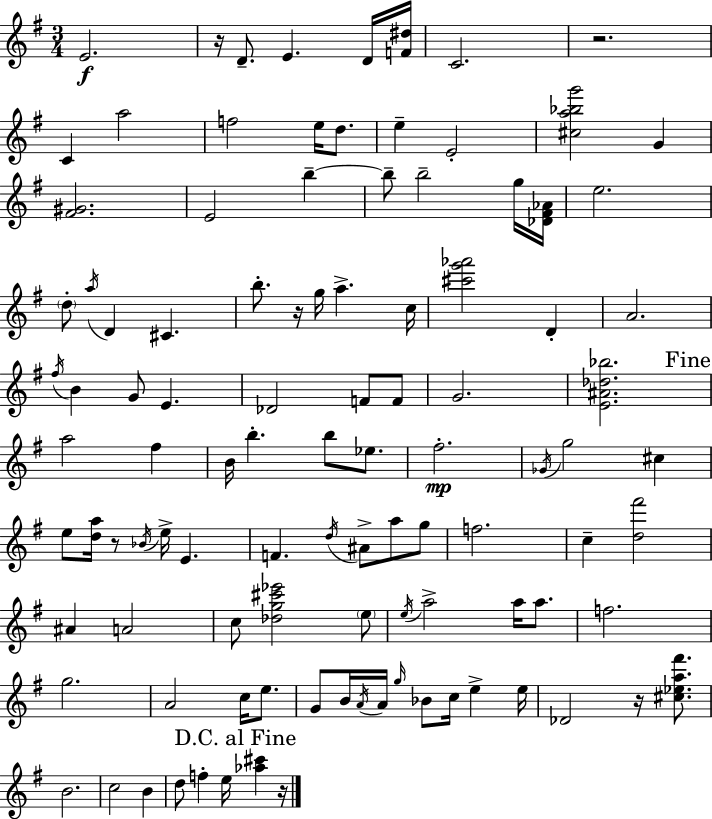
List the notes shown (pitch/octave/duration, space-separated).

E4/h. R/s D4/e. E4/q. D4/s [F4,D#5]/s C4/h. R/h. C4/q A5/h F5/h E5/s D5/e. E5/q E4/h [C#5,A5,Bb5,G6]/h G4/q [F#4,G#4]/h. E4/h B5/q B5/e B5/h G5/s [Db4,F#4,Ab4]/s E5/h. D5/e {A5/s} D4/q C#4/q. B5/e. R/s G5/s A5/q. C5/s [C#6,G6,Ab6]/h D4/q A4/h. {F#5/s} B4/q G4/e E4/q. Db4/h F4/e F4/e G4/h. [E4,A#4,Db5,Bb5]/h. A5/h F#5/q B4/s B5/q. B5/e Eb5/e. F#5/h. {Gb4/s} G5/h C#5/q E5/e [D5,A5]/s R/e {Bb4/s} E5/s E4/q. F4/q. {D5/s} A#4/e A5/e G5/e F5/h. C5/q [D5,F#6]/h A#4/q A4/h C5/e [Db5,G5,C#6,Eb6]/h E5/e {E5/s} A5/h A5/s A5/e. F5/h. G5/h. A4/h C5/s E5/e. G4/e B4/s {A4/s} A4/s {G5/s} Bb4/e C5/s E5/q E5/s Db4/h R/s [C#5,Eb5,A5,F#6]/e. B4/h. C5/h B4/q D5/e F5/q E5/s [Ab5,C#6]/q R/s